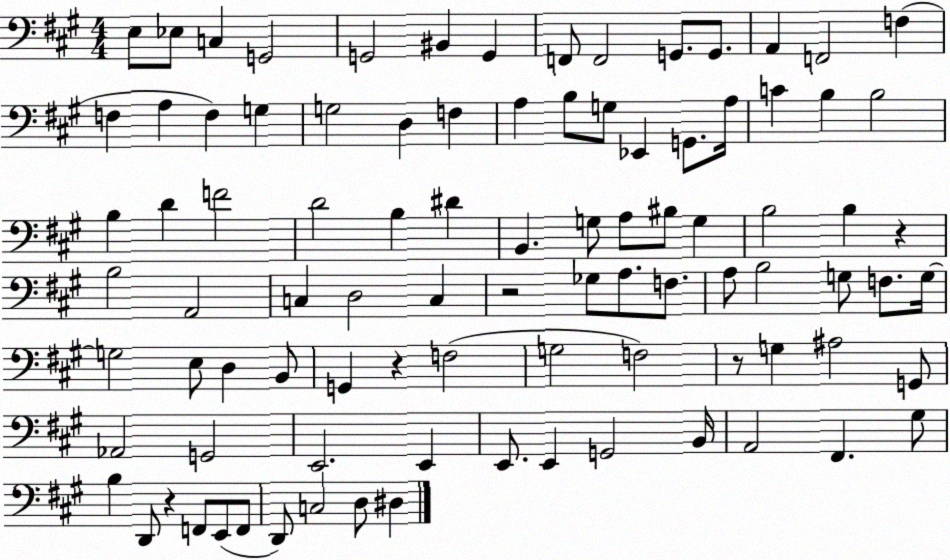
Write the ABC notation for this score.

X:1
T:
M:4/4
L:1/8
K:A clef=bass
E, _E, =C,2 =G,,4 | =G,,4 ^B,,2 =G,,2 | =F,, =F,,4 =G,,3/2 =G,,3/2 | A,,2 =F,,4 (=F,2 |
=F,2 A,2 =F,2) =G,2 | =G,4 D,2 =F,2 | A,2 B, =G, _E,,2 =G,,3/2 A,/2 | =C2 B,2 B,4 |
B,2 D2 =F4 | D4 B,2 ^D2 | B,,3 =G, A, ^B, =G,2 | B,4 B,2 z2 |
B,4 A,,4 | =C,2 D,4 =C,2 | z4 _G, A,3/2 =F,3/2 | A, B,4 =G, =F,3/2 =G,/2- |
=G,4 E, D,2 B,, | =G,,2 z2 (=F,4 | =G,4 =F,4) | z =G,2 ^A,4 =G,, |
_A,,4 =G,,4 | E,,6 E,,2 | E,,3/2 E,,2 =G,,4 B,,/2 | A,,4 F,,3 G, |
B,2 D,, z2 =F,, (E,, =F,, | D,,) =C,4 D, ^D,2 |]